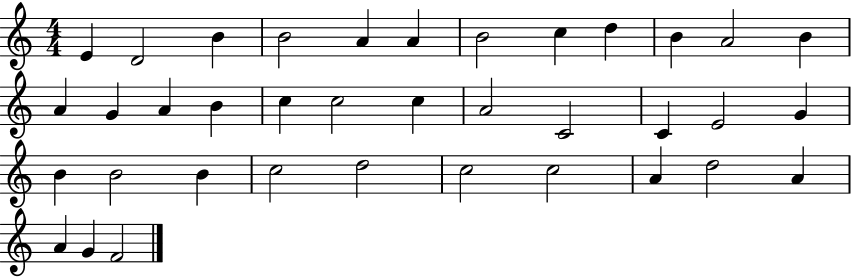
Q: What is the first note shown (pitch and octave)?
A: E4